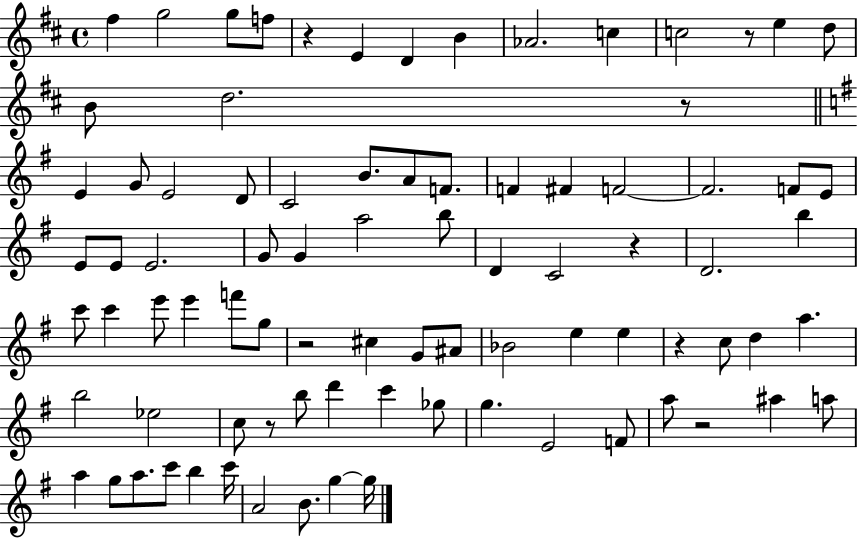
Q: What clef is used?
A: treble